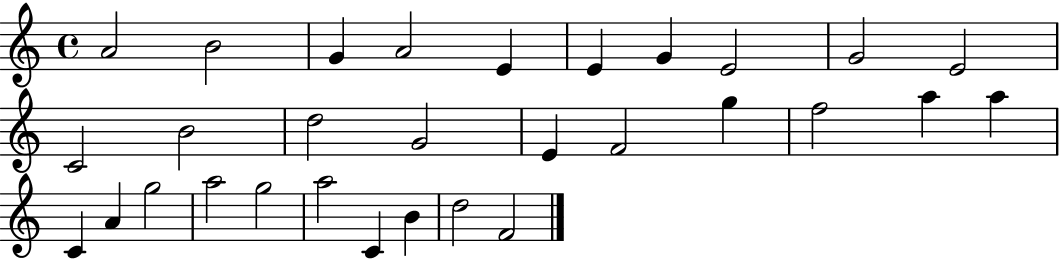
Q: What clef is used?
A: treble